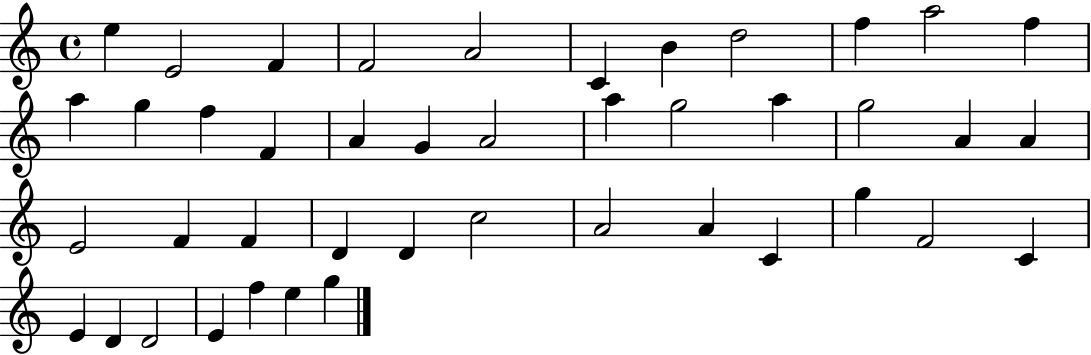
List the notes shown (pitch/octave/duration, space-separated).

E5/q E4/h F4/q F4/h A4/h C4/q B4/q D5/h F5/q A5/h F5/q A5/q G5/q F5/q F4/q A4/q G4/q A4/h A5/q G5/h A5/q G5/h A4/q A4/q E4/h F4/q F4/q D4/q D4/q C5/h A4/h A4/q C4/q G5/q F4/h C4/q E4/q D4/q D4/h E4/q F5/q E5/q G5/q